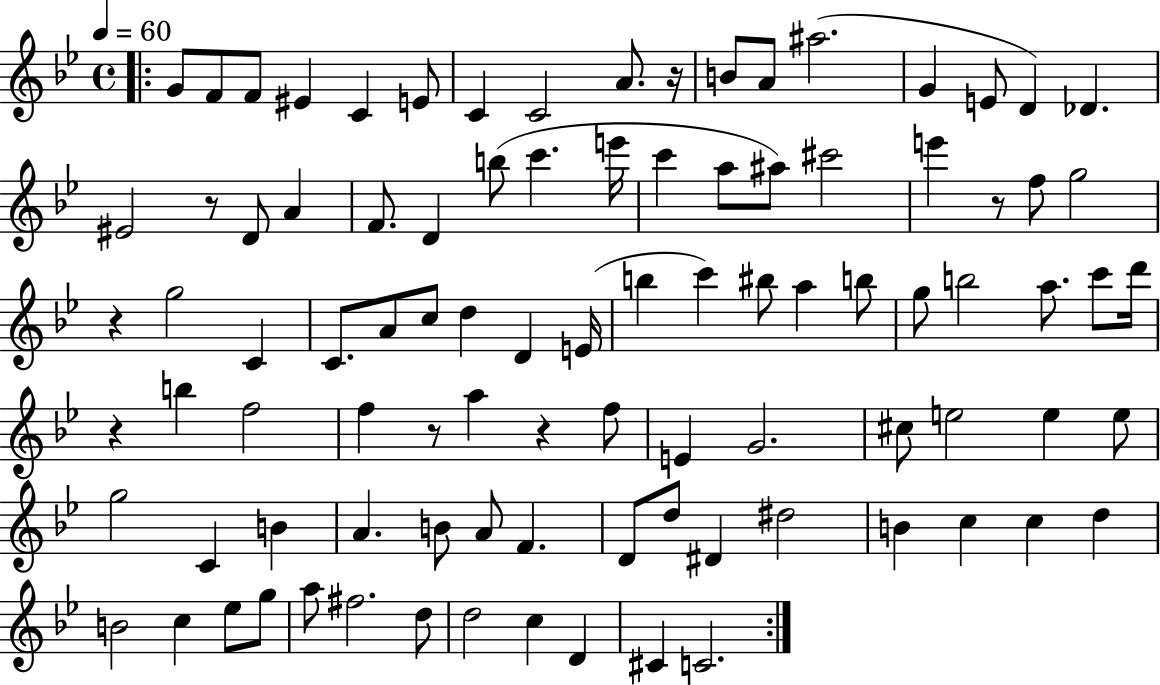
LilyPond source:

{
  \clef treble
  \time 4/4
  \defaultTimeSignature
  \key bes \major
  \tempo 4 = 60
  \repeat volta 2 { \bar ".|:" g'8 f'8 f'8 eis'4 c'4 e'8 | c'4 c'2 a'8. r16 | b'8 a'8 ais''2.( | g'4 e'8 d'4) des'4. | \break eis'2 r8 d'8 a'4 | f'8. d'4 b''8( c'''4. e'''16 | c'''4 a''8 ais''8) cis'''2 | e'''4 r8 f''8 g''2 | \break r4 g''2 c'4 | c'8. a'8 c''8 d''4 d'4 e'16( | b''4 c'''4) bis''8 a''4 b''8 | g''8 b''2 a''8. c'''8 d'''16 | \break r4 b''4 f''2 | f''4 r8 a''4 r4 f''8 | e'4 g'2. | cis''8 e''2 e''4 e''8 | \break g''2 c'4 b'4 | a'4. b'8 a'8 f'4. | d'8 d''8 dis'4 dis''2 | b'4 c''4 c''4 d''4 | \break b'2 c''4 ees''8 g''8 | a''8 fis''2. d''8 | d''2 c''4 d'4 | cis'4 c'2. | \break }
}